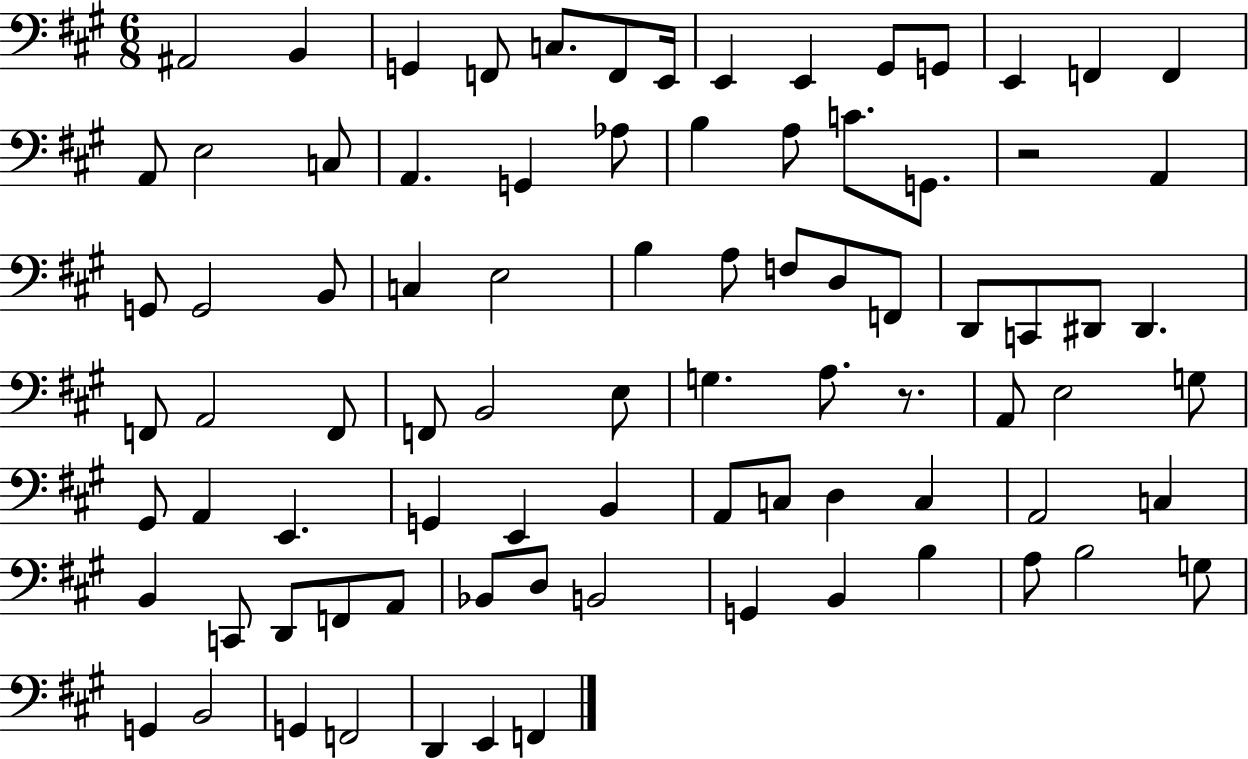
A#2/h B2/q G2/q F2/e C3/e. F2/e E2/s E2/q E2/q G#2/e G2/e E2/q F2/q F2/q A2/e E3/h C3/e A2/q. G2/q Ab3/e B3/q A3/e C4/e. G2/e. R/h A2/q G2/e G2/h B2/e C3/q E3/h B3/q A3/e F3/e D3/e F2/e D2/e C2/e D#2/e D#2/q. F2/e A2/h F2/e F2/e B2/h E3/e G3/q. A3/e. R/e. A2/e E3/h G3/e G#2/e A2/q E2/q. G2/q E2/q B2/q A2/e C3/e D3/q C3/q A2/h C3/q B2/q C2/e D2/e F2/e A2/e Bb2/e D3/e B2/h G2/q B2/q B3/q A3/e B3/h G3/e G2/q B2/h G2/q F2/h D2/q E2/q F2/q